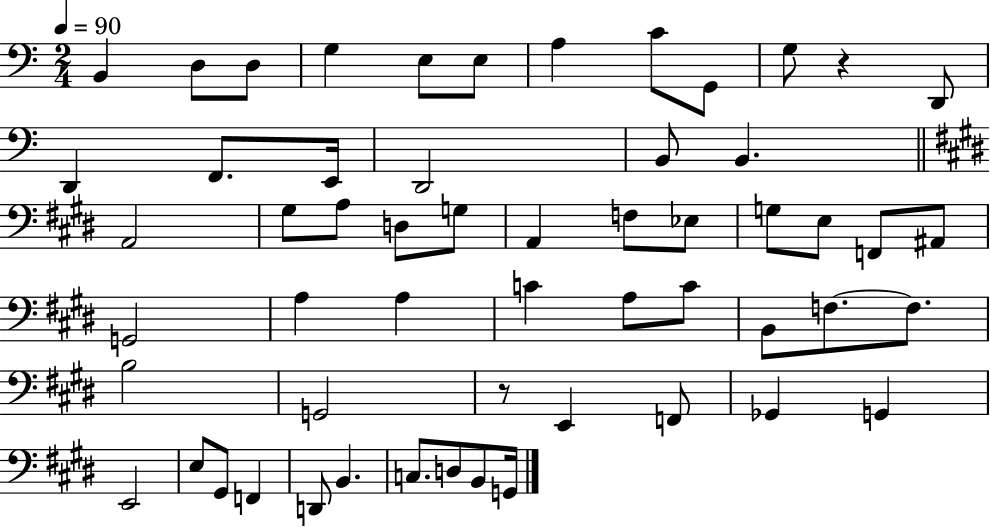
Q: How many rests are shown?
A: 2